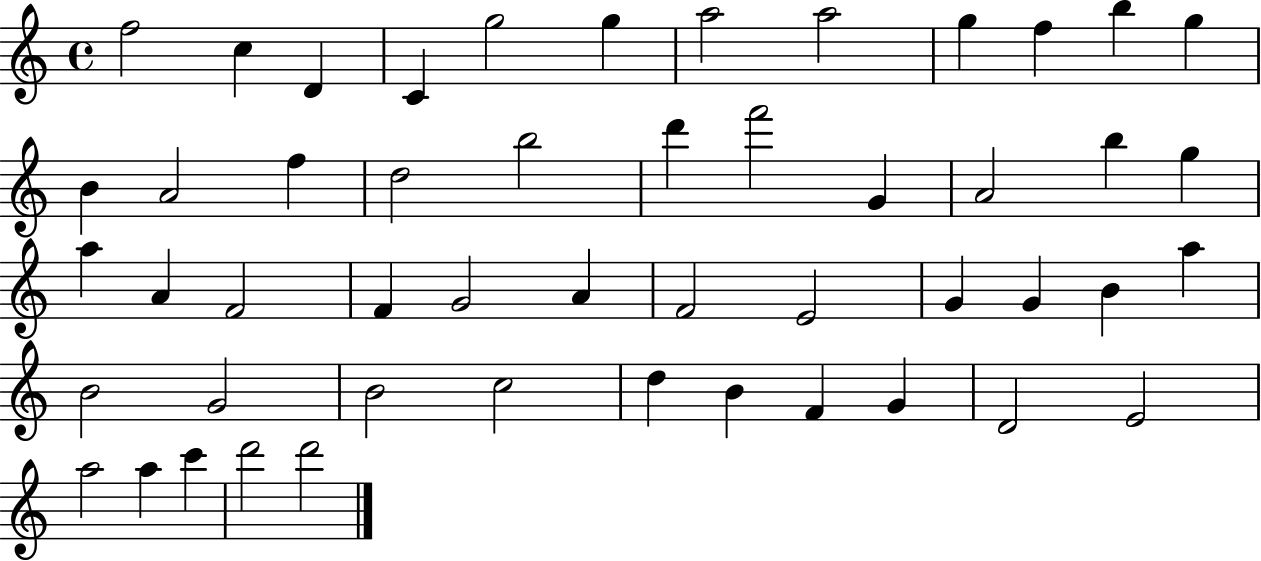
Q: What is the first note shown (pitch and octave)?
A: F5